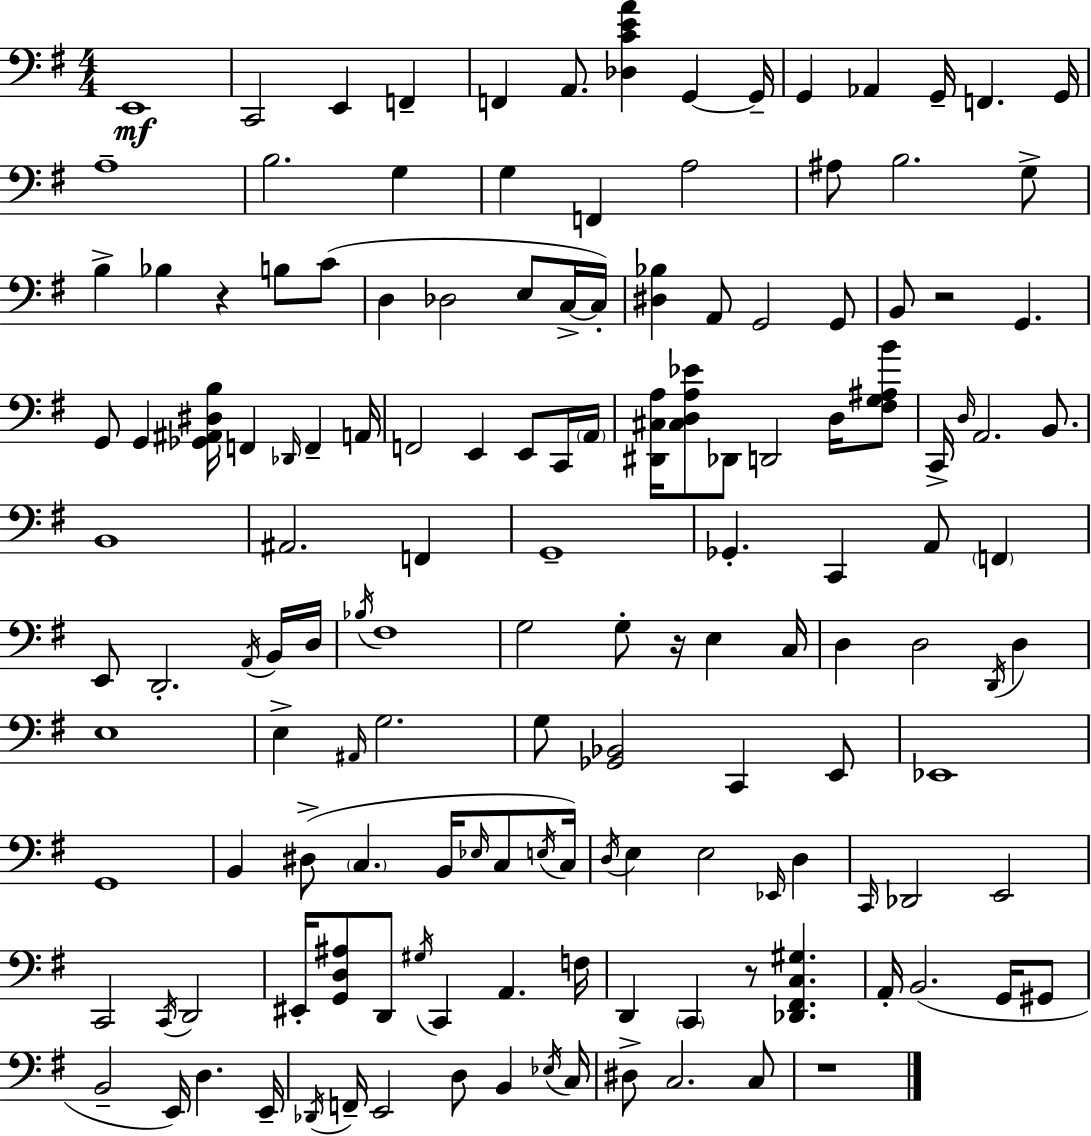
{
  \clef bass
  \numericTimeSignature
  \time 4/4
  \key e \minor
  e,1\mf | c,2 e,4 f,4-- | f,4 a,8. <des c' e' a'>4 g,4~ g,16-- | g,4 aes,4 g,16-- f,4. g,16 | \break a1-- | b2. g4 | g4 f,4 a2 | ais8 b2. g8-> | \break b4-> bes4 r4 b8 c'8( | d4 des2 e8 c16->~ c16-.) | <dis bes>4 a,8 g,2 g,8 | b,8 r2 g,4. | \break g,8 g,4 <ges, ais, dis b>16 f,4 \grace { des,16 } f,4-- a,16 | f,2 e,4 e,8 c,16 \parenthesize a,16 | <dis, cis a>16 <cis d a ees'>8 des,8 d,2 d16 <fis g ais b'>8 | c,16-> \grace { d16 } a,2. b,8. | \break b,1 | ais,2. f,4 | g,1-- | ges,4.-. c,4 a,8 \parenthesize f,4 | \break e,8 d,2.-. \acciaccatura { a,16 } b,16 d16 | \acciaccatura { bes16 } fis1 | g2 g8-. r16 e4 c16 | d4 d2 \acciaccatura { d,16 } d4 | \break e1 | e4-> \grace { ais,16 } g2. | g8 <ges, bes,>2 c,4 e,8 | ees,1 | \break g,1 | b,4 dis8->( \parenthesize c4. b,16 \grace { ees16 } c8 \acciaccatura { e16 }) c16 | \acciaccatura { d16 } e4 e2 \grace { ees,16 } d4 | \grace { c,16 } des,2 e,2 | \break c,2 \acciaccatura { c,16 } d,2 | eis,16-. <g, d ais>8 d,8 \acciaccatura { gis16 } c,4 a,4. f16 | d,4 \parenthesize c,4 r8 <des, fis, c gis>4. | a,16-. b,2.( g,16 gis,8 | \break b,2-- e,16) d4. e,16-- | \acciaccatura { des,16 } f,16-- e,2 d8 b,4 \acciaccatura { ees16 } c16 | dis8-> c2. c8 | r1 | \break \bar "|."
}